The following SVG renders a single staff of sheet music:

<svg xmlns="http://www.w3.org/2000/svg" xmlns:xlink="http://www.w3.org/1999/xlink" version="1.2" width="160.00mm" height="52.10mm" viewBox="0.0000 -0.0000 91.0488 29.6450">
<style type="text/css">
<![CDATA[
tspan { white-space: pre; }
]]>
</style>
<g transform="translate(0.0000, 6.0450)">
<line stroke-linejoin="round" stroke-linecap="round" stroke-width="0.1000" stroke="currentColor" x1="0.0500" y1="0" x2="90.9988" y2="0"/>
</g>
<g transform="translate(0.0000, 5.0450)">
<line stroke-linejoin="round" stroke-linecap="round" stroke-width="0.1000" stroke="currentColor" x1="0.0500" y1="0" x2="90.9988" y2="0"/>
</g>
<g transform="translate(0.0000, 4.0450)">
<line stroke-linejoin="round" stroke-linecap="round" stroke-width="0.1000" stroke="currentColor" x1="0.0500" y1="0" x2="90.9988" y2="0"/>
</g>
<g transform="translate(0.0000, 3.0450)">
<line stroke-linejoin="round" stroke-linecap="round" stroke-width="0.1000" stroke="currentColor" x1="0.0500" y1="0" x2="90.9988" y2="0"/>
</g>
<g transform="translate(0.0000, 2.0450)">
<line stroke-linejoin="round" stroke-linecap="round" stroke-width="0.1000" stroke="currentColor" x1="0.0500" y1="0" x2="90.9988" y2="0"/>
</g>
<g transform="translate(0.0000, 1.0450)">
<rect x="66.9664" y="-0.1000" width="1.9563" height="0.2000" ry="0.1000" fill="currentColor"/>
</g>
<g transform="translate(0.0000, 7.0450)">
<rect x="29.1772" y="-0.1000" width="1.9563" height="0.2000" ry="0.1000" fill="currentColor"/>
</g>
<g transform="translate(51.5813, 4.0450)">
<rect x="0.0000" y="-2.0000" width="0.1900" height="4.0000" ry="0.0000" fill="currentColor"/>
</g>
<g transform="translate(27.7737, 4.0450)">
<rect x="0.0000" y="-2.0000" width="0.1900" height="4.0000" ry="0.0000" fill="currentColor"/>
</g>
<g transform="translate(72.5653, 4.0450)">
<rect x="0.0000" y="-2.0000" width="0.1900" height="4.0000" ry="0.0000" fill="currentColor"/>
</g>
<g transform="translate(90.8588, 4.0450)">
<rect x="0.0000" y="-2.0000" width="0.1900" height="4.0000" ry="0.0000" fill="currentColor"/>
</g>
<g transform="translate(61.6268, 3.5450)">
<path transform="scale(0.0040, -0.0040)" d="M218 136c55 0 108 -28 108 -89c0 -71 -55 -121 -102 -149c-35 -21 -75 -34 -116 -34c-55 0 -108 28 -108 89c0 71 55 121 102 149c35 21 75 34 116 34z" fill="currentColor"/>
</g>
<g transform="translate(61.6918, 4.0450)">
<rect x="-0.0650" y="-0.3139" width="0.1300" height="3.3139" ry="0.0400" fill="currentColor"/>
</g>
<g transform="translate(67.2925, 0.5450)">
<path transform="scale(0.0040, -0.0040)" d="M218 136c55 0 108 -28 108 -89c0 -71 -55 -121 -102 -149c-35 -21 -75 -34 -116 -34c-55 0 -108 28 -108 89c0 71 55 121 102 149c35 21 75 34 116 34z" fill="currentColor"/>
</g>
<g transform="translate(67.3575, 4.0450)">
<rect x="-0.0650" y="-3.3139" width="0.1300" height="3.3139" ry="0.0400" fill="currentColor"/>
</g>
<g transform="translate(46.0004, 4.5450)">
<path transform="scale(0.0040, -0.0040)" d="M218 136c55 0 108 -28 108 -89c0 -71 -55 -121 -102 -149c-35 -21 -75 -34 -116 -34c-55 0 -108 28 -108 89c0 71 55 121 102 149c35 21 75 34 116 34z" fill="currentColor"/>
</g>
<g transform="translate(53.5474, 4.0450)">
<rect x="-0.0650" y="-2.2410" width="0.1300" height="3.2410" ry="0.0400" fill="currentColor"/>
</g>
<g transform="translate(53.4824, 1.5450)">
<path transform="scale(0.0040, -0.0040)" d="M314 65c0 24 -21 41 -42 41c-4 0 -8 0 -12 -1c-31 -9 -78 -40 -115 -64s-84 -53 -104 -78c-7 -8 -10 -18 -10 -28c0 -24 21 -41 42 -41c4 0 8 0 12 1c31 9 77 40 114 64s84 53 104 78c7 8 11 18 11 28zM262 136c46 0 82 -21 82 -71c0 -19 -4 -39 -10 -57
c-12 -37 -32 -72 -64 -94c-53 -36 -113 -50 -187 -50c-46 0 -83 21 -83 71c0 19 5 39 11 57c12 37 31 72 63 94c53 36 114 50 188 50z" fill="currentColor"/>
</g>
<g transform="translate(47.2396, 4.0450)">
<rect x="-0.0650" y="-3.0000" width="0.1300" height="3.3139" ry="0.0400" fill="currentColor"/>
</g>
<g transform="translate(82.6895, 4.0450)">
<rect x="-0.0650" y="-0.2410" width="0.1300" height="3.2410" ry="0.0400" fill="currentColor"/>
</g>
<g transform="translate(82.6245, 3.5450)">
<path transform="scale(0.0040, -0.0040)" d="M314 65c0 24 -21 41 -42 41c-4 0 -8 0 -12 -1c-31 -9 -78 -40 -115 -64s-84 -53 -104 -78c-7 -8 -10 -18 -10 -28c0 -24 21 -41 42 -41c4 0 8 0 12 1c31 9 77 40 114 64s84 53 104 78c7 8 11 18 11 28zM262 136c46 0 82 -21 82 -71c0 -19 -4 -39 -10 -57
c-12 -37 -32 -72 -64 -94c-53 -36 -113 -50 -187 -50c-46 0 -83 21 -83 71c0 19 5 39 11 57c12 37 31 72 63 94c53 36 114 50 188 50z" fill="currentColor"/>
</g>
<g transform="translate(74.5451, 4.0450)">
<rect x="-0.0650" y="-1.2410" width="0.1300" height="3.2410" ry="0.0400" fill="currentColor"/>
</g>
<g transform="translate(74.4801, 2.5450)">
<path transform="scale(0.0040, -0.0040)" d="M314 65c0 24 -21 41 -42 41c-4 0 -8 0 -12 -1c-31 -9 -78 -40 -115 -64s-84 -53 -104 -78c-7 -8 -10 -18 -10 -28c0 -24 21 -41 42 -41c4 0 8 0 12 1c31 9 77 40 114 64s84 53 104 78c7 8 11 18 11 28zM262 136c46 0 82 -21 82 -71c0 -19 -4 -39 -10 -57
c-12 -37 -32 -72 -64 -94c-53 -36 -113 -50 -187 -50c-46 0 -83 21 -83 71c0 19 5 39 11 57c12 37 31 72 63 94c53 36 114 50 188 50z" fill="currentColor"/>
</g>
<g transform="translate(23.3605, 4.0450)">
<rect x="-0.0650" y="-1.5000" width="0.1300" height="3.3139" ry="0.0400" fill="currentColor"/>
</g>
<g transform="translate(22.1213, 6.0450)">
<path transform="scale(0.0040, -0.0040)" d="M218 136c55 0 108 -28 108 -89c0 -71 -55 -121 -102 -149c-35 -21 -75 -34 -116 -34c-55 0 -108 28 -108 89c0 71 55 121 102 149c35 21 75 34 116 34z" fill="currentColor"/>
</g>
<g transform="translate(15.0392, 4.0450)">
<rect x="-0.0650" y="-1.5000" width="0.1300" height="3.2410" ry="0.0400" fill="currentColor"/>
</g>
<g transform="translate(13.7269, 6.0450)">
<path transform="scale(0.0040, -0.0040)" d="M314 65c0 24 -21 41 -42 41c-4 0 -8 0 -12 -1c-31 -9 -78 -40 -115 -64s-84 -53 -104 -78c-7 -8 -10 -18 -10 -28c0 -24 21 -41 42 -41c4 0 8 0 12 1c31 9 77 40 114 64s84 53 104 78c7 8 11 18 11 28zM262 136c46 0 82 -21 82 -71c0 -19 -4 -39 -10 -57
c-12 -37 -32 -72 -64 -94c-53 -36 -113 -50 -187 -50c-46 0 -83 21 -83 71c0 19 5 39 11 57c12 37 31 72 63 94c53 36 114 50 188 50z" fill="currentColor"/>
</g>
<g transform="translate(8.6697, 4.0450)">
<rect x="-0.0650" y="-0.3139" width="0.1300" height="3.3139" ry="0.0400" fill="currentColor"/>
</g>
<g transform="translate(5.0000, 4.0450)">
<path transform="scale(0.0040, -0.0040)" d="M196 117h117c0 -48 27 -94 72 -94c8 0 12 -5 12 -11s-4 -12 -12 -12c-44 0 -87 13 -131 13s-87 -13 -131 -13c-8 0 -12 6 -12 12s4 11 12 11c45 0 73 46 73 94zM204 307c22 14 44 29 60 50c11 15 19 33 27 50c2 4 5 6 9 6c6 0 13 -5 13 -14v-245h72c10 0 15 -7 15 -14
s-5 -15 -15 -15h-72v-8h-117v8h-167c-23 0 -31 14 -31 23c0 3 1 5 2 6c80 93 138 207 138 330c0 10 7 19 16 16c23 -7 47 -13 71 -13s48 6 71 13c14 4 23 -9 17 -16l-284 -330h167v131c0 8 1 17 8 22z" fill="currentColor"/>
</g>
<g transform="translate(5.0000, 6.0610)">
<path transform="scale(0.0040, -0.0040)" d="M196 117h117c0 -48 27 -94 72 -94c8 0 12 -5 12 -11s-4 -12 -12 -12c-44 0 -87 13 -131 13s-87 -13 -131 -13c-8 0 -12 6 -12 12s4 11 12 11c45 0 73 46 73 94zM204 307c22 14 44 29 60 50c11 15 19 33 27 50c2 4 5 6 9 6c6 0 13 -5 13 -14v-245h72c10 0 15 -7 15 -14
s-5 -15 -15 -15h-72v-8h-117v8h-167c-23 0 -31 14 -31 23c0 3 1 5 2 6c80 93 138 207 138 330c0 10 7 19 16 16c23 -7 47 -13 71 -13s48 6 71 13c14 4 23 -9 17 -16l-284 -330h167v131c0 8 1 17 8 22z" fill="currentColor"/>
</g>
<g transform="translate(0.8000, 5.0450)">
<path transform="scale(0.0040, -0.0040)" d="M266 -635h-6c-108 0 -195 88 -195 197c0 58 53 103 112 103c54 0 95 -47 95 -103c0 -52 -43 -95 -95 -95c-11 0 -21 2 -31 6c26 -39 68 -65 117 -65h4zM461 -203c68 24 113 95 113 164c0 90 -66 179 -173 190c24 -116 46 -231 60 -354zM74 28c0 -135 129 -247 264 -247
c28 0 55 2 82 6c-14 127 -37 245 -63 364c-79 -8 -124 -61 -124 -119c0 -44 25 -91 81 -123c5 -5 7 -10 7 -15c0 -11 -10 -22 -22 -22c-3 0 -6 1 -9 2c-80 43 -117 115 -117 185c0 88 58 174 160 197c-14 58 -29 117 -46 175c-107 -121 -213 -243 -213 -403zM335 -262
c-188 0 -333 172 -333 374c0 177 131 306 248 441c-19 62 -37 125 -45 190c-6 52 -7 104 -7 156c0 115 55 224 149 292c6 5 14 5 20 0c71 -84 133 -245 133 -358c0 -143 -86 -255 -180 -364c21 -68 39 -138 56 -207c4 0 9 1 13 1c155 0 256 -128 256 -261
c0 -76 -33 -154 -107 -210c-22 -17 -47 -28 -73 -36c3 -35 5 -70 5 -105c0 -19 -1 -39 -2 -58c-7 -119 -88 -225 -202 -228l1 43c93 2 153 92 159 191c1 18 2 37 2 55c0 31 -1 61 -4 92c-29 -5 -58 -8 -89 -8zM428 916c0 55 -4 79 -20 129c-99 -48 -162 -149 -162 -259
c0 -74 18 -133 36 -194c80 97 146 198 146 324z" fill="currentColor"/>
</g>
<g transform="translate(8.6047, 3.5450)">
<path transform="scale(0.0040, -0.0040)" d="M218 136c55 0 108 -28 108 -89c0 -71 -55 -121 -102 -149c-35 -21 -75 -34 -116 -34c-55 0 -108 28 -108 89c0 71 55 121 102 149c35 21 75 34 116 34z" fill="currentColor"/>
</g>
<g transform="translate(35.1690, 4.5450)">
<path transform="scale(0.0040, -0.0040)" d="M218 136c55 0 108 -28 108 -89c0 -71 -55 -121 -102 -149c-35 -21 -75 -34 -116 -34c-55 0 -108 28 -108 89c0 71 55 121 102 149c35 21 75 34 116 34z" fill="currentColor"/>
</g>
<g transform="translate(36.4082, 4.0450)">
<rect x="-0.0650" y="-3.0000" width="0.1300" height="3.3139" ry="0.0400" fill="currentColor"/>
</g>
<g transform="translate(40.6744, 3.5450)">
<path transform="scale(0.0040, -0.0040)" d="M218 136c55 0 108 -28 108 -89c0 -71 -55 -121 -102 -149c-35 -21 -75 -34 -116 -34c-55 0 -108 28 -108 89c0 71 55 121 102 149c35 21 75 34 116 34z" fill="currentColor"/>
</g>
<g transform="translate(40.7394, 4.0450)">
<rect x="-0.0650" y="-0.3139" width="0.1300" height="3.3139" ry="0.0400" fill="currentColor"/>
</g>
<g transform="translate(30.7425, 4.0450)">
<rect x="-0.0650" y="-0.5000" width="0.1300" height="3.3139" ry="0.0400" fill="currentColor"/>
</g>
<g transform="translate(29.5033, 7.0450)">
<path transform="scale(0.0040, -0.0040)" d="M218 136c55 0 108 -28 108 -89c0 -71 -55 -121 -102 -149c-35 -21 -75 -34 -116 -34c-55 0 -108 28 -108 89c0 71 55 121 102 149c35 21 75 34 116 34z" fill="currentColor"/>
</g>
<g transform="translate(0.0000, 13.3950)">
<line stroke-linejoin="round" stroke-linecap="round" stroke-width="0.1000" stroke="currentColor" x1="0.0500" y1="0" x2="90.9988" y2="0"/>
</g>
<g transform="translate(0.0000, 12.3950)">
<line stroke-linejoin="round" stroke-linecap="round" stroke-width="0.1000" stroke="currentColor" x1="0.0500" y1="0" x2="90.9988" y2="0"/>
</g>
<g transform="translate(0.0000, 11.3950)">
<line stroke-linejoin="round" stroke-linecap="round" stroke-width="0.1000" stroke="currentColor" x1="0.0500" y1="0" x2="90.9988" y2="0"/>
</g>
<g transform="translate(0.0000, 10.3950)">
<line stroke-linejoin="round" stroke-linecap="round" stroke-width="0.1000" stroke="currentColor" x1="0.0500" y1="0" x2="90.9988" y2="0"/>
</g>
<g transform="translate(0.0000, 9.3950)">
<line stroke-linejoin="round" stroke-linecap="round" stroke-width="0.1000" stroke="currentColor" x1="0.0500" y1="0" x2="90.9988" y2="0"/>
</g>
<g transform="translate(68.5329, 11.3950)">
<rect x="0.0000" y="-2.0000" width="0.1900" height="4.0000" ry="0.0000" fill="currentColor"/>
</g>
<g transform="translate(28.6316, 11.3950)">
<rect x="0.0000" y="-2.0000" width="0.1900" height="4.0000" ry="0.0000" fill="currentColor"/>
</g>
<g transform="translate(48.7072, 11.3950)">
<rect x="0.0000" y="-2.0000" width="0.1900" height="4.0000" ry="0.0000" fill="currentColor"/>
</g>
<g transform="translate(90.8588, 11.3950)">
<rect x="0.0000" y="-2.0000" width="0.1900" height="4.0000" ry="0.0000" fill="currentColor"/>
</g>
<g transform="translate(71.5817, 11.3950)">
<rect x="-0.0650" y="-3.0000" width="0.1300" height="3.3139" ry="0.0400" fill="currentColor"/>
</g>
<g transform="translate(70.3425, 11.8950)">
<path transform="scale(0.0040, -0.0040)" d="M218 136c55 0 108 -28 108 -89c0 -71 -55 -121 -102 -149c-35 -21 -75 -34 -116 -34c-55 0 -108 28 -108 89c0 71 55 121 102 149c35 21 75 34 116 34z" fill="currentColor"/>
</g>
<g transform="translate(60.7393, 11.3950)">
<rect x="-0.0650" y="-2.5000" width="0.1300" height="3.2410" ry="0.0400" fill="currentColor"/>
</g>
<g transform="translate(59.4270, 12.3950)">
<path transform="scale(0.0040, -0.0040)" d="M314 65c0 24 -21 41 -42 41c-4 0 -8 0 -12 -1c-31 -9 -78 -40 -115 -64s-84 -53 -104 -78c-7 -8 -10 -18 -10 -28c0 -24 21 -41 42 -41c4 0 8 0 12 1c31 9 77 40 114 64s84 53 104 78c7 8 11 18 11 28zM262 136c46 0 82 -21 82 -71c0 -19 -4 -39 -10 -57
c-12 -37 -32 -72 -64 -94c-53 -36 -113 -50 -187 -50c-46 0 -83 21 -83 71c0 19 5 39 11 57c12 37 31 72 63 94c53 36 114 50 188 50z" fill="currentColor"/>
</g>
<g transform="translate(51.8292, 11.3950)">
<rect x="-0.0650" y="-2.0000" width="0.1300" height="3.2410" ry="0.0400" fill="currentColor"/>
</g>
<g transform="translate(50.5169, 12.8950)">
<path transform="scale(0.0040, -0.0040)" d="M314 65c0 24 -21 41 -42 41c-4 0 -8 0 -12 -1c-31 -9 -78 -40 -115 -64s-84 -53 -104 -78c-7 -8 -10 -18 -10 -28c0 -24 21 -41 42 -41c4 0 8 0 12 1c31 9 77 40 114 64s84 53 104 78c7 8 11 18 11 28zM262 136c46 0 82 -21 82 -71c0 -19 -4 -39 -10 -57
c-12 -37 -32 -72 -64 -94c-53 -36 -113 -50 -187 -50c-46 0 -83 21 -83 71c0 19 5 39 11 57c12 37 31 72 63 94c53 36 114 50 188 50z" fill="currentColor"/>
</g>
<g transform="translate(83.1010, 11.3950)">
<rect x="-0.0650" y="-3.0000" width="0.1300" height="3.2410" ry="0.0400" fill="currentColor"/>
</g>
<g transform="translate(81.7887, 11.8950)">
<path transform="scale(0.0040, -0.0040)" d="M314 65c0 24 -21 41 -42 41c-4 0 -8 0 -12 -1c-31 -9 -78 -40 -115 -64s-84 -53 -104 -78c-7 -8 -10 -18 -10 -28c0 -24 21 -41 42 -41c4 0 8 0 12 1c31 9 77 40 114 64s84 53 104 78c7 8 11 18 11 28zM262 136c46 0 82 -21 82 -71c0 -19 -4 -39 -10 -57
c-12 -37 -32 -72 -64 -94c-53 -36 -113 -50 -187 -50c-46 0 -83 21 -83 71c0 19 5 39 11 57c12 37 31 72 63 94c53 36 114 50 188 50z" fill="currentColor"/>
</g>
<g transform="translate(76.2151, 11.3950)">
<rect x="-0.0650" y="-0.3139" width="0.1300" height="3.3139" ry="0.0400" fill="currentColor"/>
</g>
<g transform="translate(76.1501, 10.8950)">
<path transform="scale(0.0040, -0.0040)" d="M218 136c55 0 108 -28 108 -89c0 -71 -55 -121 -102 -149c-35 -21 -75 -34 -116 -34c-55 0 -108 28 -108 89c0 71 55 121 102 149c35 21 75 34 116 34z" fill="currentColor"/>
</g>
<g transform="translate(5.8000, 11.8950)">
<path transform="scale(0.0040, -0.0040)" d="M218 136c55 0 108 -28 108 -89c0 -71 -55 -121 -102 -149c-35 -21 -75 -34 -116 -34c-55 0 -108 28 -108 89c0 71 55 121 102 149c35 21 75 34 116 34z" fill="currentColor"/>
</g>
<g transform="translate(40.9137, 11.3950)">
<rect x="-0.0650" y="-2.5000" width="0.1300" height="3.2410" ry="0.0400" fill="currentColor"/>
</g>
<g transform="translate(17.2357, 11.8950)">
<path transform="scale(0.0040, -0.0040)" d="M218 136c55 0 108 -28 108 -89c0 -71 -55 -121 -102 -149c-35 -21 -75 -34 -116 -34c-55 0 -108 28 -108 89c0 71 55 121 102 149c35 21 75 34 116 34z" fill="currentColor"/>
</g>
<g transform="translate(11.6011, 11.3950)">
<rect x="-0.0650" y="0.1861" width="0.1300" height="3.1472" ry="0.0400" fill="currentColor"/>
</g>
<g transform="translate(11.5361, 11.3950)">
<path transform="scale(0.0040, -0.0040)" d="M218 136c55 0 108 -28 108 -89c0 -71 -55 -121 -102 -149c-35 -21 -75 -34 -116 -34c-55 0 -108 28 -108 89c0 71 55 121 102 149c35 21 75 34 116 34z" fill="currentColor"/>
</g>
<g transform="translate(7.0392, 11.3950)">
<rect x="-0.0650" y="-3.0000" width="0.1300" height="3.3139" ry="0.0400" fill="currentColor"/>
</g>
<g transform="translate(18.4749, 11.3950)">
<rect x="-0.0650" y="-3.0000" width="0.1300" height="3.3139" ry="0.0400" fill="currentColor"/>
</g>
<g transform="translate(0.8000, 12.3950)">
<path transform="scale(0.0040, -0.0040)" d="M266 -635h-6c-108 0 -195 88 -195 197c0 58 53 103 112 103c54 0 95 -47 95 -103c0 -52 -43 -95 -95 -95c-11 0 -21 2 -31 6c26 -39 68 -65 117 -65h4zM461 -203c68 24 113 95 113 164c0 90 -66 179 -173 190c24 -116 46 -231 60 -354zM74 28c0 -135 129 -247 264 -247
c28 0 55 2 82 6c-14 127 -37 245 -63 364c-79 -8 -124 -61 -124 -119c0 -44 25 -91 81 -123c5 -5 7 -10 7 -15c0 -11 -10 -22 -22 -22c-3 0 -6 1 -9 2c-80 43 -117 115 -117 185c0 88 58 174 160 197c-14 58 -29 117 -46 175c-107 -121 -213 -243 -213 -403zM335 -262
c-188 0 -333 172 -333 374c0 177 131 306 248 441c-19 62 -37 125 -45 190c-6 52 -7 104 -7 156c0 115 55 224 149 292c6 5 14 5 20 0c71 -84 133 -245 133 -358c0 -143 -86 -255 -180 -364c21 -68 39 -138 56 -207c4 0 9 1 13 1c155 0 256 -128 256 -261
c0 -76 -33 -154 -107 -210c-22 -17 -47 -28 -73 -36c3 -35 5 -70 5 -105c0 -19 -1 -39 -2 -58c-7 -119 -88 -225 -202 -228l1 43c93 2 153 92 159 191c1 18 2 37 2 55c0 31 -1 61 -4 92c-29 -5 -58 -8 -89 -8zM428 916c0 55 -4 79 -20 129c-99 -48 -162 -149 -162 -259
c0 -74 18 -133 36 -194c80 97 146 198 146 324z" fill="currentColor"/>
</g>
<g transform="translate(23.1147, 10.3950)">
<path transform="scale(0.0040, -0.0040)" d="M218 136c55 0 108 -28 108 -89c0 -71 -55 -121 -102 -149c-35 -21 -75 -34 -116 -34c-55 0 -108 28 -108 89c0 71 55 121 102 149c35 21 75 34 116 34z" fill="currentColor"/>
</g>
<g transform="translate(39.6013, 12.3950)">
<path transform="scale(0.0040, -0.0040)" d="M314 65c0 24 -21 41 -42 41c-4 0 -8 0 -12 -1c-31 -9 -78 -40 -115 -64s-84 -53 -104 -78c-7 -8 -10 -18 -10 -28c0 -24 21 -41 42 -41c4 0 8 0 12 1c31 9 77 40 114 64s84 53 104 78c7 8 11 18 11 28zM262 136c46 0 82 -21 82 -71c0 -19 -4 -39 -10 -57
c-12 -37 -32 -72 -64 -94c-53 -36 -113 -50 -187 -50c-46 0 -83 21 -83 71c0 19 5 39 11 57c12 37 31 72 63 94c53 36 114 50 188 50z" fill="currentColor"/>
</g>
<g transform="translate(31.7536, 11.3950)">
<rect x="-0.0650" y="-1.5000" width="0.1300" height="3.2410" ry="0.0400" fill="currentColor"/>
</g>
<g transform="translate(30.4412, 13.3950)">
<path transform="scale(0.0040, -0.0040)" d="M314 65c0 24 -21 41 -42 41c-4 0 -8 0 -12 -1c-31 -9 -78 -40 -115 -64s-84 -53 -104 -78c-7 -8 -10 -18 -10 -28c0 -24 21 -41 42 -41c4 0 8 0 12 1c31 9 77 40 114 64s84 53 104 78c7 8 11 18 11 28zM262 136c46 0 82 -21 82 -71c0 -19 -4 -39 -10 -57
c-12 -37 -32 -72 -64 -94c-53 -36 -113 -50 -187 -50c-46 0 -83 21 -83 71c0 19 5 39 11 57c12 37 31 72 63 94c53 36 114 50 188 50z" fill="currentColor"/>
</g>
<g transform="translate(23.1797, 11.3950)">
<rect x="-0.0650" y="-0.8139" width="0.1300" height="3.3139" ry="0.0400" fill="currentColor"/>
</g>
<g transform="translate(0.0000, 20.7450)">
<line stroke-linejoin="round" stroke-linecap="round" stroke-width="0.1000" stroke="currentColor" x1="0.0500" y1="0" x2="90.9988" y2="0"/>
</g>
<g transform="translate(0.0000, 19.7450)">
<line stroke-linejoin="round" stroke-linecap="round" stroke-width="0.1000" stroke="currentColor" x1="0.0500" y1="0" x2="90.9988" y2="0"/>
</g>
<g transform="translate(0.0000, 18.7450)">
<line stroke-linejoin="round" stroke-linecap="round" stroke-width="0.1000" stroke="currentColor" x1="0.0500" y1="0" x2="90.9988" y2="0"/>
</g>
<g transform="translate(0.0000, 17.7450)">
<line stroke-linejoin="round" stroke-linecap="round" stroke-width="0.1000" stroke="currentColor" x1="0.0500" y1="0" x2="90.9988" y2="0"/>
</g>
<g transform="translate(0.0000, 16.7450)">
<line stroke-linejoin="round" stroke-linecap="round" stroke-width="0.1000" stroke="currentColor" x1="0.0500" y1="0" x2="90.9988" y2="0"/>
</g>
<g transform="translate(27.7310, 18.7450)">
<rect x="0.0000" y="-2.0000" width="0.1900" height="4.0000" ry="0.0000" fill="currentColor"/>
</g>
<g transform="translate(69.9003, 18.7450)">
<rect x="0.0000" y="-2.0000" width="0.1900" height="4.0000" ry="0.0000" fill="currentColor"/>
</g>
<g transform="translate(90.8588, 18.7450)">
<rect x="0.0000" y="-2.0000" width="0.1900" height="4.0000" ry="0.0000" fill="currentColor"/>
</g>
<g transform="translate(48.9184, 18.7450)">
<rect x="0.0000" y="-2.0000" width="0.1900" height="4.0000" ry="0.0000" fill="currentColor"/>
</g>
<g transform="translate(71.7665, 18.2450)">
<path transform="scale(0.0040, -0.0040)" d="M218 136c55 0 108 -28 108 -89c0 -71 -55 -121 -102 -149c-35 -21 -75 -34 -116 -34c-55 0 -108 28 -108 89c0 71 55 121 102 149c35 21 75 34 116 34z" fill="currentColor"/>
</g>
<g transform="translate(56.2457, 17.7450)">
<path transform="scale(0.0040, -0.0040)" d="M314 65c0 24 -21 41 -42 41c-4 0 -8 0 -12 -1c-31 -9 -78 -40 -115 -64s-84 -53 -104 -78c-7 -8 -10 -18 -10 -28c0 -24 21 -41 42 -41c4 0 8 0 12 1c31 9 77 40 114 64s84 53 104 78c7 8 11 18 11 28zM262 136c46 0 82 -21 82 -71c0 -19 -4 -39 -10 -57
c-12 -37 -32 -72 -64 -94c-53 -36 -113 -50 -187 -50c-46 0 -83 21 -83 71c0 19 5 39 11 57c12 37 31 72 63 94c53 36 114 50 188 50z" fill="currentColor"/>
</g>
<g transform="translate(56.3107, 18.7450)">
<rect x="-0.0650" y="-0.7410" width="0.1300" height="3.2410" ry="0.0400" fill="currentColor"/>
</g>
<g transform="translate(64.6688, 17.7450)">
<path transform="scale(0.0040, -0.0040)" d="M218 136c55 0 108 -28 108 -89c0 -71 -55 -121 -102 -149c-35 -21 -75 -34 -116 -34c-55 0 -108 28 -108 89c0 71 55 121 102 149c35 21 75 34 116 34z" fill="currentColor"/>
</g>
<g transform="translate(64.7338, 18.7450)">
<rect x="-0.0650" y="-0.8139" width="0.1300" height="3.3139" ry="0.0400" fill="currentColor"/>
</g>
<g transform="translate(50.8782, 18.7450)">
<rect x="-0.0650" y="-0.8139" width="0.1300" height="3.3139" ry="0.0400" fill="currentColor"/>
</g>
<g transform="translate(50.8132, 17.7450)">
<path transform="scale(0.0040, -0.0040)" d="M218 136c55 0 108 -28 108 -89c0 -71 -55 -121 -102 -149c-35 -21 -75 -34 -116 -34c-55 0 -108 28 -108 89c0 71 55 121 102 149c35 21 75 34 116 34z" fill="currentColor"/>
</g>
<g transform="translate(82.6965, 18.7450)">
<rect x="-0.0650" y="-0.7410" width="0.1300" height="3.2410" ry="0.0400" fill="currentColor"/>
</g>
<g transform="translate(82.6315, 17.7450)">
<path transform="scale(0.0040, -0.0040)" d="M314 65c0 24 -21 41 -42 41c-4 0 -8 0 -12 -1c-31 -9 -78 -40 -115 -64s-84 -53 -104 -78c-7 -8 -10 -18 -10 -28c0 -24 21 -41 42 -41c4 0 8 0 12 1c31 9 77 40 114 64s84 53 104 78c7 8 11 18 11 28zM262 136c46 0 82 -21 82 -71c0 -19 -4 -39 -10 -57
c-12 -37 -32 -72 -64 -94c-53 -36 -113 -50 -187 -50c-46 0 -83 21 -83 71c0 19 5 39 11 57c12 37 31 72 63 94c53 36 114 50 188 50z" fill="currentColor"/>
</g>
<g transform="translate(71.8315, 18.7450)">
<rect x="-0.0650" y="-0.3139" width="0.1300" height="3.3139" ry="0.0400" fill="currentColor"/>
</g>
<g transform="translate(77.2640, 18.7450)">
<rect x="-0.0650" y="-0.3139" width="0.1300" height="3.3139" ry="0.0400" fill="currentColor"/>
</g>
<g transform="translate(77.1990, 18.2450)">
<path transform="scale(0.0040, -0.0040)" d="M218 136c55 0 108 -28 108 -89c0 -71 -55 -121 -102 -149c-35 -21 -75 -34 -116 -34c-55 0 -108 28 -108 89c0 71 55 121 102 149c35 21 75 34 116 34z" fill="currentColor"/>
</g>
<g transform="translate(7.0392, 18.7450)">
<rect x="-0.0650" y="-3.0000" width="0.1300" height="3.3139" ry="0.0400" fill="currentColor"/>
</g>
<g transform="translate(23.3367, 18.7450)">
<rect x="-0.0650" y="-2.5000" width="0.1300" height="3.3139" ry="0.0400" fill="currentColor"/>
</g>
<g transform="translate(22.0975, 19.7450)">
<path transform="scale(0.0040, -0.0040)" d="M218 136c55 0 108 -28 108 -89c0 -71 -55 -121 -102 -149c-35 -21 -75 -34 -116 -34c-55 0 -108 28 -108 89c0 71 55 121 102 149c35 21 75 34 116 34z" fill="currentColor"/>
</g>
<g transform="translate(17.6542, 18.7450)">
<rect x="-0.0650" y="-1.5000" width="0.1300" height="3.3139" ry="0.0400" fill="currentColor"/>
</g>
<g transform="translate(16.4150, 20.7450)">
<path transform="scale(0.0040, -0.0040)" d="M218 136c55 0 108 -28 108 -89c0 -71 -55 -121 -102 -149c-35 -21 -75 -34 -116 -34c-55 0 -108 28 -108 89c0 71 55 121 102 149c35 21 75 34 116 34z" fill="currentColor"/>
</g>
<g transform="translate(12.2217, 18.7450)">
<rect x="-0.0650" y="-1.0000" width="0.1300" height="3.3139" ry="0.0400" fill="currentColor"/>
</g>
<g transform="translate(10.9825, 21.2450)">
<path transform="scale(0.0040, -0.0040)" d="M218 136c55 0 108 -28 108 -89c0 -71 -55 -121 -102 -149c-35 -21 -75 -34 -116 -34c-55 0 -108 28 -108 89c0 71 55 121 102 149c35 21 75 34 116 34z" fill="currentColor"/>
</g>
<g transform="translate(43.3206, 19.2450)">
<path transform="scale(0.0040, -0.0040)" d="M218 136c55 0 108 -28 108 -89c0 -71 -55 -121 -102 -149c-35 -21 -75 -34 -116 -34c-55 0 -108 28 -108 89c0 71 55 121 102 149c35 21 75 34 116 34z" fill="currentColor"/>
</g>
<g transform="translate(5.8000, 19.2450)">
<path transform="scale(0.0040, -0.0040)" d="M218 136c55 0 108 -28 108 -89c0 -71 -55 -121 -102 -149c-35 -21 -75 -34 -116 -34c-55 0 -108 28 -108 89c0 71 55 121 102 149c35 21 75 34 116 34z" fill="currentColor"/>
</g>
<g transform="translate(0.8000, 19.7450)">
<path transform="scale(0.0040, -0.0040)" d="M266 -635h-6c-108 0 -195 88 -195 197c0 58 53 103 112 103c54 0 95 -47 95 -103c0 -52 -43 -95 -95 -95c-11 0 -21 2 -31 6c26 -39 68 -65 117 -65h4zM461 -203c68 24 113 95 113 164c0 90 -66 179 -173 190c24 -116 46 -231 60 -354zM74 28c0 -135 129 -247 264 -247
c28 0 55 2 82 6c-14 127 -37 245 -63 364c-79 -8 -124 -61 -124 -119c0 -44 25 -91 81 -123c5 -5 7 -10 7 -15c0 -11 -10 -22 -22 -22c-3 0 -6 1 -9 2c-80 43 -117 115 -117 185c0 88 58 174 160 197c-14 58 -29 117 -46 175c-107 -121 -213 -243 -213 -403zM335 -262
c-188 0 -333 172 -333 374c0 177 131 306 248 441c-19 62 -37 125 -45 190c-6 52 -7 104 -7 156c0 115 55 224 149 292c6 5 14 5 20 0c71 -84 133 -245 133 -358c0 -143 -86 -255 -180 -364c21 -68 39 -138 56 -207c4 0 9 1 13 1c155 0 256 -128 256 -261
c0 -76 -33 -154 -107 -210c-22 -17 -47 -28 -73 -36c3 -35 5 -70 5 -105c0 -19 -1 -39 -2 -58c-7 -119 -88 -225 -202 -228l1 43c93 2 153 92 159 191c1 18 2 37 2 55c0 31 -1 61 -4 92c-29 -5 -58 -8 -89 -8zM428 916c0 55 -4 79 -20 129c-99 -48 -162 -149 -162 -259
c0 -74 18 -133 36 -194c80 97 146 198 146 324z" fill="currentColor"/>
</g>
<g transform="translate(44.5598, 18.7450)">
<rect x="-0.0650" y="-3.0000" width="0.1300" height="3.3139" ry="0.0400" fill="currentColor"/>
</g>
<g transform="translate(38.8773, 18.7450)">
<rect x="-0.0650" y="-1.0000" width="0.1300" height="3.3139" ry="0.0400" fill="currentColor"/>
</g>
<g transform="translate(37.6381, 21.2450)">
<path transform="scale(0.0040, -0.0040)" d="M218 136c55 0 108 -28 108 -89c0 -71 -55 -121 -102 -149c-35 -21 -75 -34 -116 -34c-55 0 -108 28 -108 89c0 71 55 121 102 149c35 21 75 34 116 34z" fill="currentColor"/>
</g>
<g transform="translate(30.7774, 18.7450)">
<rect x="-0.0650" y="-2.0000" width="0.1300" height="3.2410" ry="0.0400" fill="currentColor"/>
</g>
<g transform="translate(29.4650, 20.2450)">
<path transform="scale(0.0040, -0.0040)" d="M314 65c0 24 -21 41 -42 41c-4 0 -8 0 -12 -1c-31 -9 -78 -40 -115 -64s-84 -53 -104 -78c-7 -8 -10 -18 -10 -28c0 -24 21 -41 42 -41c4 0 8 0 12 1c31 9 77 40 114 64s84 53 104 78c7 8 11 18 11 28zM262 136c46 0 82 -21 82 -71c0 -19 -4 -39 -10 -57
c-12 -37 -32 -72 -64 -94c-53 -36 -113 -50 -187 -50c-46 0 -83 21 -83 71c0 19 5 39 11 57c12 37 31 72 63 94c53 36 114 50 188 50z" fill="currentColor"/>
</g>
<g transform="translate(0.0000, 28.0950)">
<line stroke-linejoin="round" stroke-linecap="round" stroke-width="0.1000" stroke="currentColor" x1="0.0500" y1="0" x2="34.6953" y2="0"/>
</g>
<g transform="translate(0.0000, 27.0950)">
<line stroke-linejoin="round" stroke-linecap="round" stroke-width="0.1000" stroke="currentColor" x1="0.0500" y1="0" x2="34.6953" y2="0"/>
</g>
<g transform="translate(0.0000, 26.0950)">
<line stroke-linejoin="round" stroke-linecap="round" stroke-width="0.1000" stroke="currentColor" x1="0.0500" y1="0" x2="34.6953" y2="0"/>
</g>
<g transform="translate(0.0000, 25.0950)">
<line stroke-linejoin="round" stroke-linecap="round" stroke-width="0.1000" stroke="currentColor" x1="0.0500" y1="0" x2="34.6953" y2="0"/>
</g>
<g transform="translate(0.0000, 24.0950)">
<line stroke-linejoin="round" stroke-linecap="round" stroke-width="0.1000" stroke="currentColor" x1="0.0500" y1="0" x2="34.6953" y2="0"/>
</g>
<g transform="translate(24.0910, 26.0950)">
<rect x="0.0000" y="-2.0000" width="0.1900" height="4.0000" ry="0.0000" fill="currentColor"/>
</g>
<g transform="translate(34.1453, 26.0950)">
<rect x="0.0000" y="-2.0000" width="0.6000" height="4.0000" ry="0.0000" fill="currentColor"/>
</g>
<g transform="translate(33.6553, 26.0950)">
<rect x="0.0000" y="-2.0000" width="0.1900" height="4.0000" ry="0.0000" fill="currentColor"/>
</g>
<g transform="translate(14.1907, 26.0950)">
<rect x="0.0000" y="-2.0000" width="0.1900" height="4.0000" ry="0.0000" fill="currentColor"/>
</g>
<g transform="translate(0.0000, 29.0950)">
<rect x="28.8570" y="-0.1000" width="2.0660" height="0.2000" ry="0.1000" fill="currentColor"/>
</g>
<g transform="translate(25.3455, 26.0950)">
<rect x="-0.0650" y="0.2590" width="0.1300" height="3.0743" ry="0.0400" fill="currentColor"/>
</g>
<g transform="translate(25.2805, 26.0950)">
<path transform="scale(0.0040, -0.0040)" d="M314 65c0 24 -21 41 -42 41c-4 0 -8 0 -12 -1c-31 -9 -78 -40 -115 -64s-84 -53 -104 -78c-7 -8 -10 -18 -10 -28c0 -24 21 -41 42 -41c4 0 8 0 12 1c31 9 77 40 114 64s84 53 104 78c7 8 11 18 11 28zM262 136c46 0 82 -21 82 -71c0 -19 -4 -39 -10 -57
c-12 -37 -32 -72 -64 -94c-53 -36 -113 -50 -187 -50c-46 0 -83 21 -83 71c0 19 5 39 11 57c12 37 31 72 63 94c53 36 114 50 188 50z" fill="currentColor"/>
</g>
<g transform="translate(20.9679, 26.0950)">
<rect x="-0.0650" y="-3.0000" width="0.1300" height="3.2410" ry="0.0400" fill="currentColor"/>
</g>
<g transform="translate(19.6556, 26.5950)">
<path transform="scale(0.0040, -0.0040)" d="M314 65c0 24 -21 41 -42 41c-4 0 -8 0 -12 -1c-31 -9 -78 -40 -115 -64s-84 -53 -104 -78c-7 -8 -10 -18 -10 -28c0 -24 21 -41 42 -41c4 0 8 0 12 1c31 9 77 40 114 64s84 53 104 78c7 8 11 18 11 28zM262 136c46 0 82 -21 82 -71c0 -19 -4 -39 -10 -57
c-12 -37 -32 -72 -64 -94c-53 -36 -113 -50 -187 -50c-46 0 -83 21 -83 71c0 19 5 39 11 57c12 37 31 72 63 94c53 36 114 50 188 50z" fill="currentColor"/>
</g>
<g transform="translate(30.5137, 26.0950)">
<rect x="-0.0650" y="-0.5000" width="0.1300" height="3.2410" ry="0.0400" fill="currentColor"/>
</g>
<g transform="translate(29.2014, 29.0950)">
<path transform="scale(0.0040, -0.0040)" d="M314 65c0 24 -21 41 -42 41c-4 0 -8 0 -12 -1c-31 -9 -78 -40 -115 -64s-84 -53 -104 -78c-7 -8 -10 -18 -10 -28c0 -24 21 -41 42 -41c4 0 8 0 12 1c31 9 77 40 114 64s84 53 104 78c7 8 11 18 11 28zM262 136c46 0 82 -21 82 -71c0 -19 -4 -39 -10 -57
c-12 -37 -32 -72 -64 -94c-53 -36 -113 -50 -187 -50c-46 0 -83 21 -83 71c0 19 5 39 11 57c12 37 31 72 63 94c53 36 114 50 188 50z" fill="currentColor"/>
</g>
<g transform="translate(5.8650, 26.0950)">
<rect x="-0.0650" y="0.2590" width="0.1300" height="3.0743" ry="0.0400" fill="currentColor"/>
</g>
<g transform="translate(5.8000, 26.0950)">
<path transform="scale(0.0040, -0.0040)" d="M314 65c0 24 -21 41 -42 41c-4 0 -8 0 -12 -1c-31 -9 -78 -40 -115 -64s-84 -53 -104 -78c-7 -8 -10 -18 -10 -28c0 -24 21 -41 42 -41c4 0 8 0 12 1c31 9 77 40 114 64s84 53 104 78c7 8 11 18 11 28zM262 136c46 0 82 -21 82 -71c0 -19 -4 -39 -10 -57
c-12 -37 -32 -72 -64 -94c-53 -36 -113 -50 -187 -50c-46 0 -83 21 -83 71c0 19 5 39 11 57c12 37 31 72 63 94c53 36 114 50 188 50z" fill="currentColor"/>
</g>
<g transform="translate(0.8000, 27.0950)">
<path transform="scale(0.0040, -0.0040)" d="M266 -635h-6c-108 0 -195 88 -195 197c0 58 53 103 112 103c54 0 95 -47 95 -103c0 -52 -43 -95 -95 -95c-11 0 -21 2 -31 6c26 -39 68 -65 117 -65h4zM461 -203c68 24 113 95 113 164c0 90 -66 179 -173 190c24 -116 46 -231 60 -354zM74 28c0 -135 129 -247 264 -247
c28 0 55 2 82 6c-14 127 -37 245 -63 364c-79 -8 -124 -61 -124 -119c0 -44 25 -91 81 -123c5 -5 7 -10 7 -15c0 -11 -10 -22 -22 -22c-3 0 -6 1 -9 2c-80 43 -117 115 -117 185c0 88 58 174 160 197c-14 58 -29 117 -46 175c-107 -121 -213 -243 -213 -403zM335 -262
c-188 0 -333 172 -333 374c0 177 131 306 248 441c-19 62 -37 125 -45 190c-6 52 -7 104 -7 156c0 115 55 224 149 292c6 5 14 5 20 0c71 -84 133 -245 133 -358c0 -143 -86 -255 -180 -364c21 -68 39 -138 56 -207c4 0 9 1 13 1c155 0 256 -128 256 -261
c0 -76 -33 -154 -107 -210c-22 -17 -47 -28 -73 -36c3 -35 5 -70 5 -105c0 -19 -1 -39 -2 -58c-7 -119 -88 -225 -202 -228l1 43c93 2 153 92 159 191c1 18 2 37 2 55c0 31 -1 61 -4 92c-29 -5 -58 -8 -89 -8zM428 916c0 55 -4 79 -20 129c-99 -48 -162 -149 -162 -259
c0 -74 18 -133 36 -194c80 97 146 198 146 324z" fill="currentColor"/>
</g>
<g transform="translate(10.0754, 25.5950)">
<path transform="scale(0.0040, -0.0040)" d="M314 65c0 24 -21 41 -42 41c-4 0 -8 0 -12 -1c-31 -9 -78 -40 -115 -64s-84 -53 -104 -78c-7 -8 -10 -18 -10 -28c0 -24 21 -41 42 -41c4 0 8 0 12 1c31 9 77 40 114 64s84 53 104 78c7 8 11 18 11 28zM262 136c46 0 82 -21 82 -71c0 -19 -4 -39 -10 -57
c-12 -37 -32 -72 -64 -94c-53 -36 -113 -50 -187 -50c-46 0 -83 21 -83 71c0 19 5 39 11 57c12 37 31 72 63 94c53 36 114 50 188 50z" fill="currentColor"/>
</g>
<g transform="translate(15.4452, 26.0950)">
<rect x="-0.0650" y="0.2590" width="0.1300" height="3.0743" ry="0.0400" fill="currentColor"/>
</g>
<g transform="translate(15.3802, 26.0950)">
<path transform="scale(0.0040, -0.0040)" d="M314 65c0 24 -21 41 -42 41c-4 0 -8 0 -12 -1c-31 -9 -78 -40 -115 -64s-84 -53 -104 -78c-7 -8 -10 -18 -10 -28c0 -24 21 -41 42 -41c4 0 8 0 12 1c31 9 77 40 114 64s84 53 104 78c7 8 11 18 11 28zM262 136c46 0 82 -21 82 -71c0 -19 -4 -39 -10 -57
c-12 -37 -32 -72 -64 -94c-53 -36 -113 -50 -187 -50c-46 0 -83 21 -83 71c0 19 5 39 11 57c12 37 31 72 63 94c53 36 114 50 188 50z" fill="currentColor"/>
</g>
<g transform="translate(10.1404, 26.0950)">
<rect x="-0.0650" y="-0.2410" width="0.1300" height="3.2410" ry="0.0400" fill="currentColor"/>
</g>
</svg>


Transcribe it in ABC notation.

X:1
T:
M:4/4
L:1/8
K:C
c2 E4 E2 | C2 A2 c2 A2 | g4 c2 b2 | e4 c4 |
A2 B2 A2 d2 | E4 G4 | F4 G4 | A2 c2 A4 |
A2 D2 E2 G2 | F4 D2 A2 | d2 d4 d2 | c2 c2 d4 |
B4 c4 | B4 A4 | B4 C4 |]